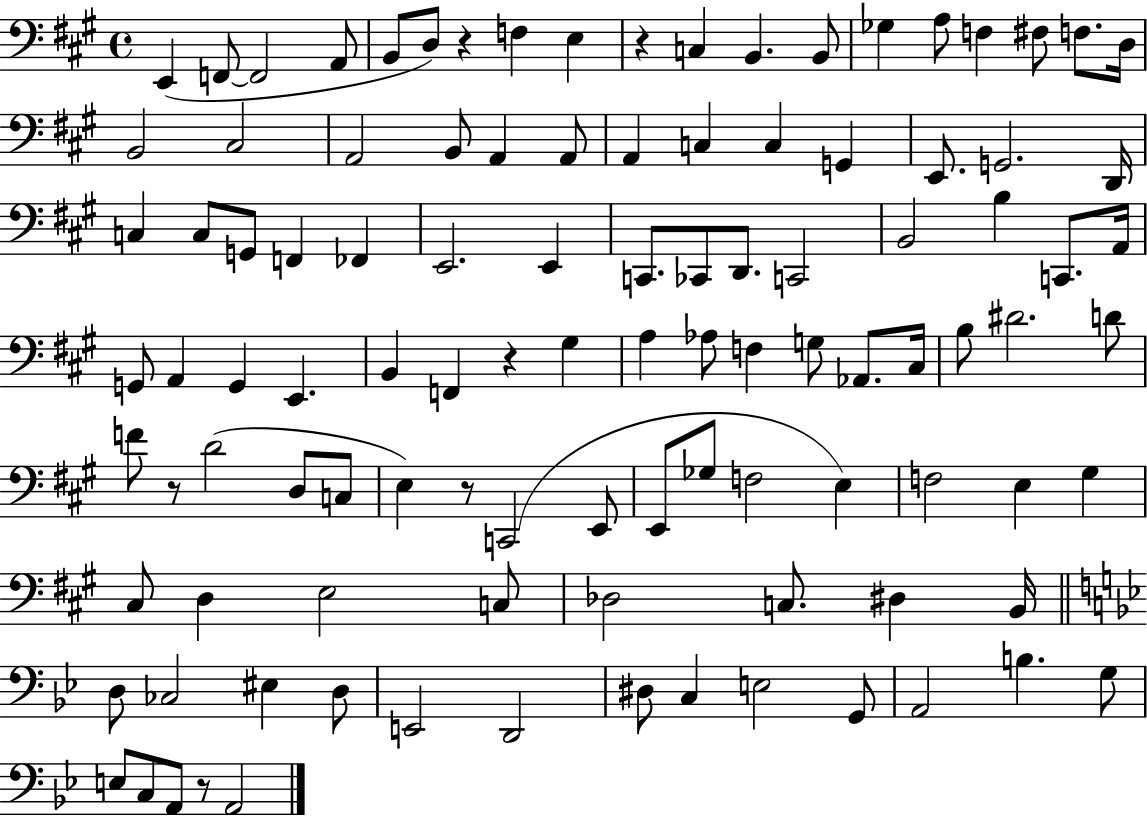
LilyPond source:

{
  \clef bass
  \time 4/4
  \defaultTimeSignature
  \key a \major
  e,4( f,8~ f,2 a,8 | b,8 d8) r4 f4 e4 | r4 c4 b,4. b,8 | ges4 a8 f4 fis8 f8. d16 | \break b,2 cis2 | a,2 b,8 a,4 a,8 | a,4 c4 c4 g,4 | e,8. g,2. d,16 | \break c4 c8 g,8 f,4 fes,4 | e,2. e,4 | c,8. ces,8 d,8. c,2 | b,2 b4 c,8. a,16 | \break g,8 a,4 g,4 e,4. | b,4 f,4 r4 gis4 | a4 aes8 f4 g8 aes,8. cis16 | b8 dis'2. d'8 | \break f'8 r8 d'2( d8 c8 | e4) r8 c,2( e,8 | e,8 ges8 f2 e4) | f2 e4 gis4 | \break cis8 d4 e2 c8 | des2 c8. dis4 b,16 | \bar "||" \break \key bes \major d8 ces2 eis4 d8 | e,2 d,2 | dis8 c4 e2 g,8 | a,2 b4. g8 | \break e8 c8 a,8 r8 a,2 | \bar "|."
}